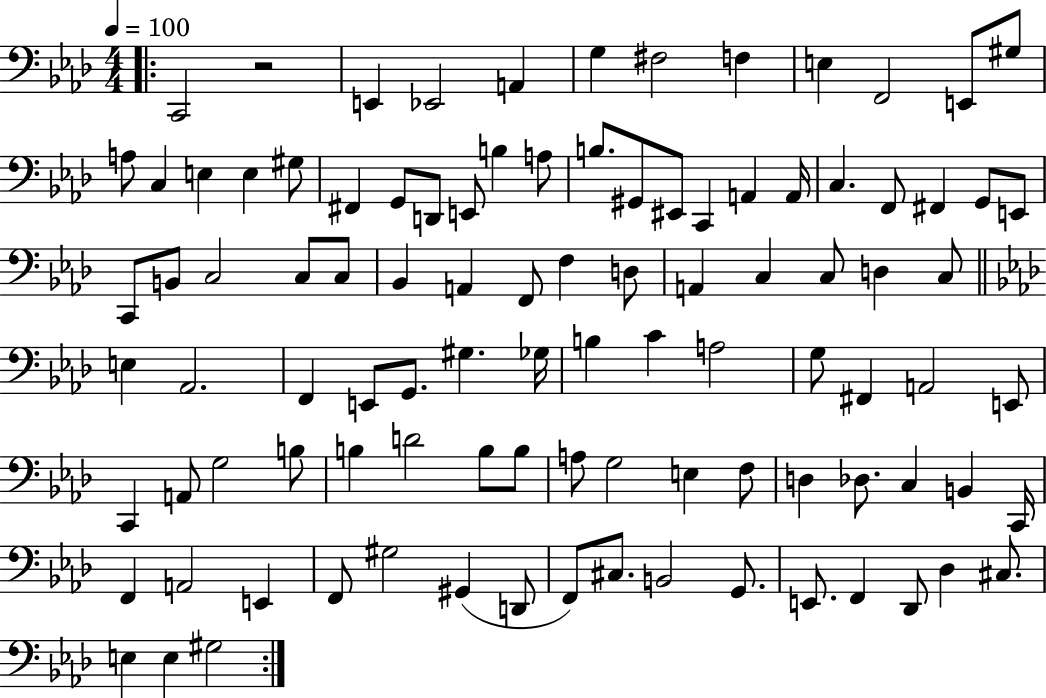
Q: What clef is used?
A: bass